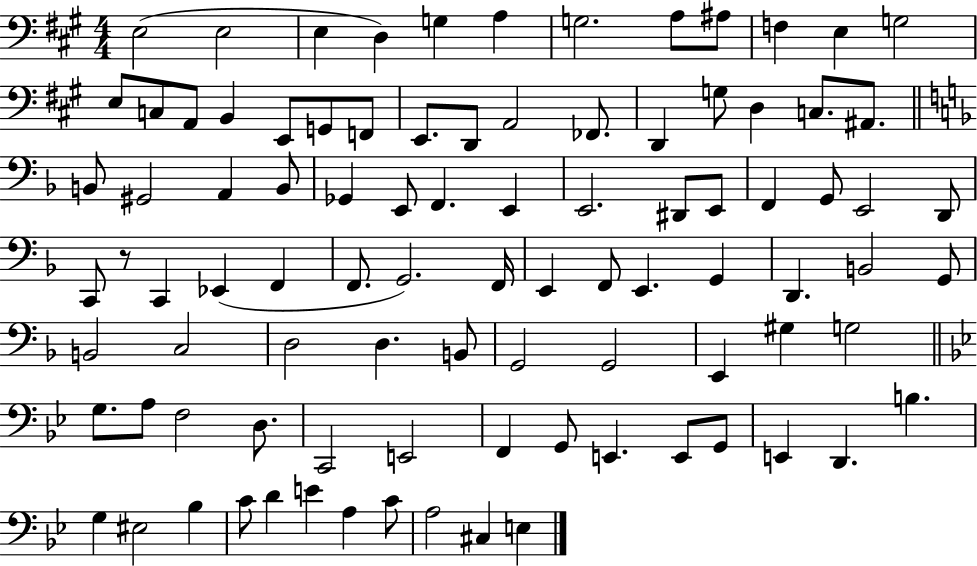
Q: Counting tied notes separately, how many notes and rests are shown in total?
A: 93